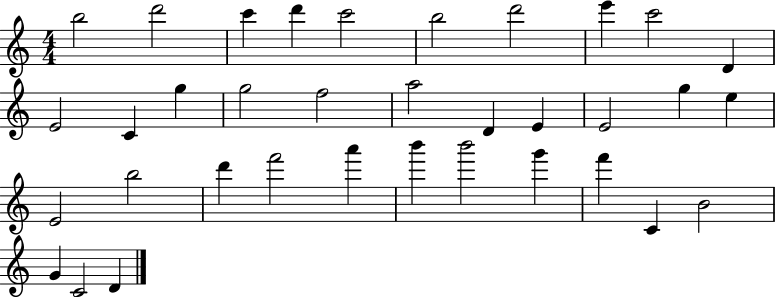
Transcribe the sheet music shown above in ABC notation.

X:1
T:
M:4/4
L:1/8
K:C
b4 d'4 | c'2 d'2 c'4 | b4 d'4 | e'2 c'4 D2 |
E4 C2 g2 | g4 f4 | a4 D2 E2 | E4 g2 e2 |
E4 b4 | d'2 f'4 a'2 | b'2 b'4 g'2 | f'2 C2 B4 |
G2 C4 D2 |]